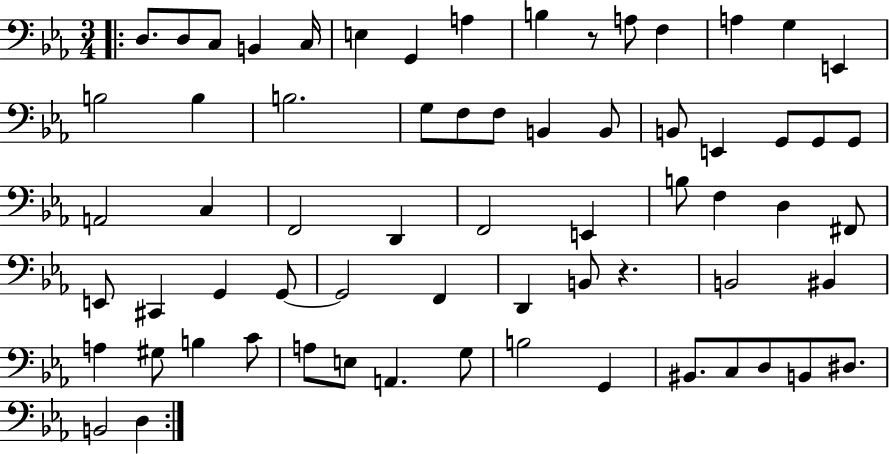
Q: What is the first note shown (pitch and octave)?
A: D3